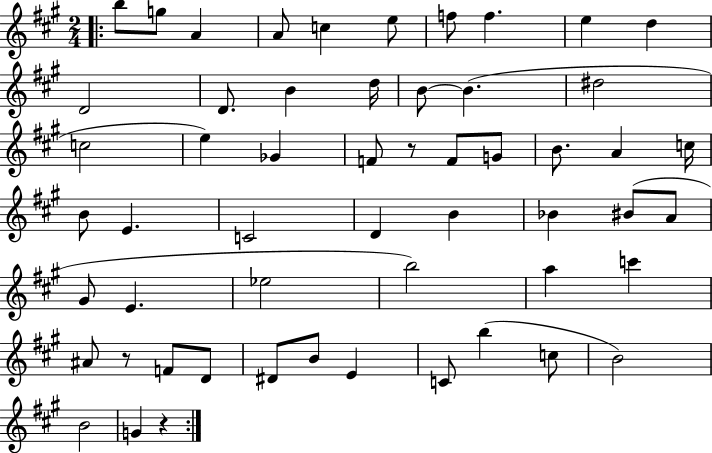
{
  \clef treble
  \numericTimeSignature
  \time 2/4
  \key a \major
  \repeat volta 2 { \bar ".|:" b''8 g''8 a'4 | a'8 c''4 e''8 | f''8 f''4. | e''4 d''4 | \break d'2 | d'8. b'4 d''16 | b'8~ b'4.( | dis''2 | \break c''2 | e''4) ges'4 | f'8 r8 f'8 g'8 | b'8. a'4 c''16 | \break b'8 e'4. | c'2 | d'4 b'4 | bes'4 bis'8( a'8 | \break gis'8 e'4. | ees''2 | b''2) | a''4 c'''4 | \break ais'8 r8 f'8 d'8 | dis'8 b'8 e'4 | c'8 b''4( c''8 | b'2) | \break b'2 | g'4 r4 | }
}